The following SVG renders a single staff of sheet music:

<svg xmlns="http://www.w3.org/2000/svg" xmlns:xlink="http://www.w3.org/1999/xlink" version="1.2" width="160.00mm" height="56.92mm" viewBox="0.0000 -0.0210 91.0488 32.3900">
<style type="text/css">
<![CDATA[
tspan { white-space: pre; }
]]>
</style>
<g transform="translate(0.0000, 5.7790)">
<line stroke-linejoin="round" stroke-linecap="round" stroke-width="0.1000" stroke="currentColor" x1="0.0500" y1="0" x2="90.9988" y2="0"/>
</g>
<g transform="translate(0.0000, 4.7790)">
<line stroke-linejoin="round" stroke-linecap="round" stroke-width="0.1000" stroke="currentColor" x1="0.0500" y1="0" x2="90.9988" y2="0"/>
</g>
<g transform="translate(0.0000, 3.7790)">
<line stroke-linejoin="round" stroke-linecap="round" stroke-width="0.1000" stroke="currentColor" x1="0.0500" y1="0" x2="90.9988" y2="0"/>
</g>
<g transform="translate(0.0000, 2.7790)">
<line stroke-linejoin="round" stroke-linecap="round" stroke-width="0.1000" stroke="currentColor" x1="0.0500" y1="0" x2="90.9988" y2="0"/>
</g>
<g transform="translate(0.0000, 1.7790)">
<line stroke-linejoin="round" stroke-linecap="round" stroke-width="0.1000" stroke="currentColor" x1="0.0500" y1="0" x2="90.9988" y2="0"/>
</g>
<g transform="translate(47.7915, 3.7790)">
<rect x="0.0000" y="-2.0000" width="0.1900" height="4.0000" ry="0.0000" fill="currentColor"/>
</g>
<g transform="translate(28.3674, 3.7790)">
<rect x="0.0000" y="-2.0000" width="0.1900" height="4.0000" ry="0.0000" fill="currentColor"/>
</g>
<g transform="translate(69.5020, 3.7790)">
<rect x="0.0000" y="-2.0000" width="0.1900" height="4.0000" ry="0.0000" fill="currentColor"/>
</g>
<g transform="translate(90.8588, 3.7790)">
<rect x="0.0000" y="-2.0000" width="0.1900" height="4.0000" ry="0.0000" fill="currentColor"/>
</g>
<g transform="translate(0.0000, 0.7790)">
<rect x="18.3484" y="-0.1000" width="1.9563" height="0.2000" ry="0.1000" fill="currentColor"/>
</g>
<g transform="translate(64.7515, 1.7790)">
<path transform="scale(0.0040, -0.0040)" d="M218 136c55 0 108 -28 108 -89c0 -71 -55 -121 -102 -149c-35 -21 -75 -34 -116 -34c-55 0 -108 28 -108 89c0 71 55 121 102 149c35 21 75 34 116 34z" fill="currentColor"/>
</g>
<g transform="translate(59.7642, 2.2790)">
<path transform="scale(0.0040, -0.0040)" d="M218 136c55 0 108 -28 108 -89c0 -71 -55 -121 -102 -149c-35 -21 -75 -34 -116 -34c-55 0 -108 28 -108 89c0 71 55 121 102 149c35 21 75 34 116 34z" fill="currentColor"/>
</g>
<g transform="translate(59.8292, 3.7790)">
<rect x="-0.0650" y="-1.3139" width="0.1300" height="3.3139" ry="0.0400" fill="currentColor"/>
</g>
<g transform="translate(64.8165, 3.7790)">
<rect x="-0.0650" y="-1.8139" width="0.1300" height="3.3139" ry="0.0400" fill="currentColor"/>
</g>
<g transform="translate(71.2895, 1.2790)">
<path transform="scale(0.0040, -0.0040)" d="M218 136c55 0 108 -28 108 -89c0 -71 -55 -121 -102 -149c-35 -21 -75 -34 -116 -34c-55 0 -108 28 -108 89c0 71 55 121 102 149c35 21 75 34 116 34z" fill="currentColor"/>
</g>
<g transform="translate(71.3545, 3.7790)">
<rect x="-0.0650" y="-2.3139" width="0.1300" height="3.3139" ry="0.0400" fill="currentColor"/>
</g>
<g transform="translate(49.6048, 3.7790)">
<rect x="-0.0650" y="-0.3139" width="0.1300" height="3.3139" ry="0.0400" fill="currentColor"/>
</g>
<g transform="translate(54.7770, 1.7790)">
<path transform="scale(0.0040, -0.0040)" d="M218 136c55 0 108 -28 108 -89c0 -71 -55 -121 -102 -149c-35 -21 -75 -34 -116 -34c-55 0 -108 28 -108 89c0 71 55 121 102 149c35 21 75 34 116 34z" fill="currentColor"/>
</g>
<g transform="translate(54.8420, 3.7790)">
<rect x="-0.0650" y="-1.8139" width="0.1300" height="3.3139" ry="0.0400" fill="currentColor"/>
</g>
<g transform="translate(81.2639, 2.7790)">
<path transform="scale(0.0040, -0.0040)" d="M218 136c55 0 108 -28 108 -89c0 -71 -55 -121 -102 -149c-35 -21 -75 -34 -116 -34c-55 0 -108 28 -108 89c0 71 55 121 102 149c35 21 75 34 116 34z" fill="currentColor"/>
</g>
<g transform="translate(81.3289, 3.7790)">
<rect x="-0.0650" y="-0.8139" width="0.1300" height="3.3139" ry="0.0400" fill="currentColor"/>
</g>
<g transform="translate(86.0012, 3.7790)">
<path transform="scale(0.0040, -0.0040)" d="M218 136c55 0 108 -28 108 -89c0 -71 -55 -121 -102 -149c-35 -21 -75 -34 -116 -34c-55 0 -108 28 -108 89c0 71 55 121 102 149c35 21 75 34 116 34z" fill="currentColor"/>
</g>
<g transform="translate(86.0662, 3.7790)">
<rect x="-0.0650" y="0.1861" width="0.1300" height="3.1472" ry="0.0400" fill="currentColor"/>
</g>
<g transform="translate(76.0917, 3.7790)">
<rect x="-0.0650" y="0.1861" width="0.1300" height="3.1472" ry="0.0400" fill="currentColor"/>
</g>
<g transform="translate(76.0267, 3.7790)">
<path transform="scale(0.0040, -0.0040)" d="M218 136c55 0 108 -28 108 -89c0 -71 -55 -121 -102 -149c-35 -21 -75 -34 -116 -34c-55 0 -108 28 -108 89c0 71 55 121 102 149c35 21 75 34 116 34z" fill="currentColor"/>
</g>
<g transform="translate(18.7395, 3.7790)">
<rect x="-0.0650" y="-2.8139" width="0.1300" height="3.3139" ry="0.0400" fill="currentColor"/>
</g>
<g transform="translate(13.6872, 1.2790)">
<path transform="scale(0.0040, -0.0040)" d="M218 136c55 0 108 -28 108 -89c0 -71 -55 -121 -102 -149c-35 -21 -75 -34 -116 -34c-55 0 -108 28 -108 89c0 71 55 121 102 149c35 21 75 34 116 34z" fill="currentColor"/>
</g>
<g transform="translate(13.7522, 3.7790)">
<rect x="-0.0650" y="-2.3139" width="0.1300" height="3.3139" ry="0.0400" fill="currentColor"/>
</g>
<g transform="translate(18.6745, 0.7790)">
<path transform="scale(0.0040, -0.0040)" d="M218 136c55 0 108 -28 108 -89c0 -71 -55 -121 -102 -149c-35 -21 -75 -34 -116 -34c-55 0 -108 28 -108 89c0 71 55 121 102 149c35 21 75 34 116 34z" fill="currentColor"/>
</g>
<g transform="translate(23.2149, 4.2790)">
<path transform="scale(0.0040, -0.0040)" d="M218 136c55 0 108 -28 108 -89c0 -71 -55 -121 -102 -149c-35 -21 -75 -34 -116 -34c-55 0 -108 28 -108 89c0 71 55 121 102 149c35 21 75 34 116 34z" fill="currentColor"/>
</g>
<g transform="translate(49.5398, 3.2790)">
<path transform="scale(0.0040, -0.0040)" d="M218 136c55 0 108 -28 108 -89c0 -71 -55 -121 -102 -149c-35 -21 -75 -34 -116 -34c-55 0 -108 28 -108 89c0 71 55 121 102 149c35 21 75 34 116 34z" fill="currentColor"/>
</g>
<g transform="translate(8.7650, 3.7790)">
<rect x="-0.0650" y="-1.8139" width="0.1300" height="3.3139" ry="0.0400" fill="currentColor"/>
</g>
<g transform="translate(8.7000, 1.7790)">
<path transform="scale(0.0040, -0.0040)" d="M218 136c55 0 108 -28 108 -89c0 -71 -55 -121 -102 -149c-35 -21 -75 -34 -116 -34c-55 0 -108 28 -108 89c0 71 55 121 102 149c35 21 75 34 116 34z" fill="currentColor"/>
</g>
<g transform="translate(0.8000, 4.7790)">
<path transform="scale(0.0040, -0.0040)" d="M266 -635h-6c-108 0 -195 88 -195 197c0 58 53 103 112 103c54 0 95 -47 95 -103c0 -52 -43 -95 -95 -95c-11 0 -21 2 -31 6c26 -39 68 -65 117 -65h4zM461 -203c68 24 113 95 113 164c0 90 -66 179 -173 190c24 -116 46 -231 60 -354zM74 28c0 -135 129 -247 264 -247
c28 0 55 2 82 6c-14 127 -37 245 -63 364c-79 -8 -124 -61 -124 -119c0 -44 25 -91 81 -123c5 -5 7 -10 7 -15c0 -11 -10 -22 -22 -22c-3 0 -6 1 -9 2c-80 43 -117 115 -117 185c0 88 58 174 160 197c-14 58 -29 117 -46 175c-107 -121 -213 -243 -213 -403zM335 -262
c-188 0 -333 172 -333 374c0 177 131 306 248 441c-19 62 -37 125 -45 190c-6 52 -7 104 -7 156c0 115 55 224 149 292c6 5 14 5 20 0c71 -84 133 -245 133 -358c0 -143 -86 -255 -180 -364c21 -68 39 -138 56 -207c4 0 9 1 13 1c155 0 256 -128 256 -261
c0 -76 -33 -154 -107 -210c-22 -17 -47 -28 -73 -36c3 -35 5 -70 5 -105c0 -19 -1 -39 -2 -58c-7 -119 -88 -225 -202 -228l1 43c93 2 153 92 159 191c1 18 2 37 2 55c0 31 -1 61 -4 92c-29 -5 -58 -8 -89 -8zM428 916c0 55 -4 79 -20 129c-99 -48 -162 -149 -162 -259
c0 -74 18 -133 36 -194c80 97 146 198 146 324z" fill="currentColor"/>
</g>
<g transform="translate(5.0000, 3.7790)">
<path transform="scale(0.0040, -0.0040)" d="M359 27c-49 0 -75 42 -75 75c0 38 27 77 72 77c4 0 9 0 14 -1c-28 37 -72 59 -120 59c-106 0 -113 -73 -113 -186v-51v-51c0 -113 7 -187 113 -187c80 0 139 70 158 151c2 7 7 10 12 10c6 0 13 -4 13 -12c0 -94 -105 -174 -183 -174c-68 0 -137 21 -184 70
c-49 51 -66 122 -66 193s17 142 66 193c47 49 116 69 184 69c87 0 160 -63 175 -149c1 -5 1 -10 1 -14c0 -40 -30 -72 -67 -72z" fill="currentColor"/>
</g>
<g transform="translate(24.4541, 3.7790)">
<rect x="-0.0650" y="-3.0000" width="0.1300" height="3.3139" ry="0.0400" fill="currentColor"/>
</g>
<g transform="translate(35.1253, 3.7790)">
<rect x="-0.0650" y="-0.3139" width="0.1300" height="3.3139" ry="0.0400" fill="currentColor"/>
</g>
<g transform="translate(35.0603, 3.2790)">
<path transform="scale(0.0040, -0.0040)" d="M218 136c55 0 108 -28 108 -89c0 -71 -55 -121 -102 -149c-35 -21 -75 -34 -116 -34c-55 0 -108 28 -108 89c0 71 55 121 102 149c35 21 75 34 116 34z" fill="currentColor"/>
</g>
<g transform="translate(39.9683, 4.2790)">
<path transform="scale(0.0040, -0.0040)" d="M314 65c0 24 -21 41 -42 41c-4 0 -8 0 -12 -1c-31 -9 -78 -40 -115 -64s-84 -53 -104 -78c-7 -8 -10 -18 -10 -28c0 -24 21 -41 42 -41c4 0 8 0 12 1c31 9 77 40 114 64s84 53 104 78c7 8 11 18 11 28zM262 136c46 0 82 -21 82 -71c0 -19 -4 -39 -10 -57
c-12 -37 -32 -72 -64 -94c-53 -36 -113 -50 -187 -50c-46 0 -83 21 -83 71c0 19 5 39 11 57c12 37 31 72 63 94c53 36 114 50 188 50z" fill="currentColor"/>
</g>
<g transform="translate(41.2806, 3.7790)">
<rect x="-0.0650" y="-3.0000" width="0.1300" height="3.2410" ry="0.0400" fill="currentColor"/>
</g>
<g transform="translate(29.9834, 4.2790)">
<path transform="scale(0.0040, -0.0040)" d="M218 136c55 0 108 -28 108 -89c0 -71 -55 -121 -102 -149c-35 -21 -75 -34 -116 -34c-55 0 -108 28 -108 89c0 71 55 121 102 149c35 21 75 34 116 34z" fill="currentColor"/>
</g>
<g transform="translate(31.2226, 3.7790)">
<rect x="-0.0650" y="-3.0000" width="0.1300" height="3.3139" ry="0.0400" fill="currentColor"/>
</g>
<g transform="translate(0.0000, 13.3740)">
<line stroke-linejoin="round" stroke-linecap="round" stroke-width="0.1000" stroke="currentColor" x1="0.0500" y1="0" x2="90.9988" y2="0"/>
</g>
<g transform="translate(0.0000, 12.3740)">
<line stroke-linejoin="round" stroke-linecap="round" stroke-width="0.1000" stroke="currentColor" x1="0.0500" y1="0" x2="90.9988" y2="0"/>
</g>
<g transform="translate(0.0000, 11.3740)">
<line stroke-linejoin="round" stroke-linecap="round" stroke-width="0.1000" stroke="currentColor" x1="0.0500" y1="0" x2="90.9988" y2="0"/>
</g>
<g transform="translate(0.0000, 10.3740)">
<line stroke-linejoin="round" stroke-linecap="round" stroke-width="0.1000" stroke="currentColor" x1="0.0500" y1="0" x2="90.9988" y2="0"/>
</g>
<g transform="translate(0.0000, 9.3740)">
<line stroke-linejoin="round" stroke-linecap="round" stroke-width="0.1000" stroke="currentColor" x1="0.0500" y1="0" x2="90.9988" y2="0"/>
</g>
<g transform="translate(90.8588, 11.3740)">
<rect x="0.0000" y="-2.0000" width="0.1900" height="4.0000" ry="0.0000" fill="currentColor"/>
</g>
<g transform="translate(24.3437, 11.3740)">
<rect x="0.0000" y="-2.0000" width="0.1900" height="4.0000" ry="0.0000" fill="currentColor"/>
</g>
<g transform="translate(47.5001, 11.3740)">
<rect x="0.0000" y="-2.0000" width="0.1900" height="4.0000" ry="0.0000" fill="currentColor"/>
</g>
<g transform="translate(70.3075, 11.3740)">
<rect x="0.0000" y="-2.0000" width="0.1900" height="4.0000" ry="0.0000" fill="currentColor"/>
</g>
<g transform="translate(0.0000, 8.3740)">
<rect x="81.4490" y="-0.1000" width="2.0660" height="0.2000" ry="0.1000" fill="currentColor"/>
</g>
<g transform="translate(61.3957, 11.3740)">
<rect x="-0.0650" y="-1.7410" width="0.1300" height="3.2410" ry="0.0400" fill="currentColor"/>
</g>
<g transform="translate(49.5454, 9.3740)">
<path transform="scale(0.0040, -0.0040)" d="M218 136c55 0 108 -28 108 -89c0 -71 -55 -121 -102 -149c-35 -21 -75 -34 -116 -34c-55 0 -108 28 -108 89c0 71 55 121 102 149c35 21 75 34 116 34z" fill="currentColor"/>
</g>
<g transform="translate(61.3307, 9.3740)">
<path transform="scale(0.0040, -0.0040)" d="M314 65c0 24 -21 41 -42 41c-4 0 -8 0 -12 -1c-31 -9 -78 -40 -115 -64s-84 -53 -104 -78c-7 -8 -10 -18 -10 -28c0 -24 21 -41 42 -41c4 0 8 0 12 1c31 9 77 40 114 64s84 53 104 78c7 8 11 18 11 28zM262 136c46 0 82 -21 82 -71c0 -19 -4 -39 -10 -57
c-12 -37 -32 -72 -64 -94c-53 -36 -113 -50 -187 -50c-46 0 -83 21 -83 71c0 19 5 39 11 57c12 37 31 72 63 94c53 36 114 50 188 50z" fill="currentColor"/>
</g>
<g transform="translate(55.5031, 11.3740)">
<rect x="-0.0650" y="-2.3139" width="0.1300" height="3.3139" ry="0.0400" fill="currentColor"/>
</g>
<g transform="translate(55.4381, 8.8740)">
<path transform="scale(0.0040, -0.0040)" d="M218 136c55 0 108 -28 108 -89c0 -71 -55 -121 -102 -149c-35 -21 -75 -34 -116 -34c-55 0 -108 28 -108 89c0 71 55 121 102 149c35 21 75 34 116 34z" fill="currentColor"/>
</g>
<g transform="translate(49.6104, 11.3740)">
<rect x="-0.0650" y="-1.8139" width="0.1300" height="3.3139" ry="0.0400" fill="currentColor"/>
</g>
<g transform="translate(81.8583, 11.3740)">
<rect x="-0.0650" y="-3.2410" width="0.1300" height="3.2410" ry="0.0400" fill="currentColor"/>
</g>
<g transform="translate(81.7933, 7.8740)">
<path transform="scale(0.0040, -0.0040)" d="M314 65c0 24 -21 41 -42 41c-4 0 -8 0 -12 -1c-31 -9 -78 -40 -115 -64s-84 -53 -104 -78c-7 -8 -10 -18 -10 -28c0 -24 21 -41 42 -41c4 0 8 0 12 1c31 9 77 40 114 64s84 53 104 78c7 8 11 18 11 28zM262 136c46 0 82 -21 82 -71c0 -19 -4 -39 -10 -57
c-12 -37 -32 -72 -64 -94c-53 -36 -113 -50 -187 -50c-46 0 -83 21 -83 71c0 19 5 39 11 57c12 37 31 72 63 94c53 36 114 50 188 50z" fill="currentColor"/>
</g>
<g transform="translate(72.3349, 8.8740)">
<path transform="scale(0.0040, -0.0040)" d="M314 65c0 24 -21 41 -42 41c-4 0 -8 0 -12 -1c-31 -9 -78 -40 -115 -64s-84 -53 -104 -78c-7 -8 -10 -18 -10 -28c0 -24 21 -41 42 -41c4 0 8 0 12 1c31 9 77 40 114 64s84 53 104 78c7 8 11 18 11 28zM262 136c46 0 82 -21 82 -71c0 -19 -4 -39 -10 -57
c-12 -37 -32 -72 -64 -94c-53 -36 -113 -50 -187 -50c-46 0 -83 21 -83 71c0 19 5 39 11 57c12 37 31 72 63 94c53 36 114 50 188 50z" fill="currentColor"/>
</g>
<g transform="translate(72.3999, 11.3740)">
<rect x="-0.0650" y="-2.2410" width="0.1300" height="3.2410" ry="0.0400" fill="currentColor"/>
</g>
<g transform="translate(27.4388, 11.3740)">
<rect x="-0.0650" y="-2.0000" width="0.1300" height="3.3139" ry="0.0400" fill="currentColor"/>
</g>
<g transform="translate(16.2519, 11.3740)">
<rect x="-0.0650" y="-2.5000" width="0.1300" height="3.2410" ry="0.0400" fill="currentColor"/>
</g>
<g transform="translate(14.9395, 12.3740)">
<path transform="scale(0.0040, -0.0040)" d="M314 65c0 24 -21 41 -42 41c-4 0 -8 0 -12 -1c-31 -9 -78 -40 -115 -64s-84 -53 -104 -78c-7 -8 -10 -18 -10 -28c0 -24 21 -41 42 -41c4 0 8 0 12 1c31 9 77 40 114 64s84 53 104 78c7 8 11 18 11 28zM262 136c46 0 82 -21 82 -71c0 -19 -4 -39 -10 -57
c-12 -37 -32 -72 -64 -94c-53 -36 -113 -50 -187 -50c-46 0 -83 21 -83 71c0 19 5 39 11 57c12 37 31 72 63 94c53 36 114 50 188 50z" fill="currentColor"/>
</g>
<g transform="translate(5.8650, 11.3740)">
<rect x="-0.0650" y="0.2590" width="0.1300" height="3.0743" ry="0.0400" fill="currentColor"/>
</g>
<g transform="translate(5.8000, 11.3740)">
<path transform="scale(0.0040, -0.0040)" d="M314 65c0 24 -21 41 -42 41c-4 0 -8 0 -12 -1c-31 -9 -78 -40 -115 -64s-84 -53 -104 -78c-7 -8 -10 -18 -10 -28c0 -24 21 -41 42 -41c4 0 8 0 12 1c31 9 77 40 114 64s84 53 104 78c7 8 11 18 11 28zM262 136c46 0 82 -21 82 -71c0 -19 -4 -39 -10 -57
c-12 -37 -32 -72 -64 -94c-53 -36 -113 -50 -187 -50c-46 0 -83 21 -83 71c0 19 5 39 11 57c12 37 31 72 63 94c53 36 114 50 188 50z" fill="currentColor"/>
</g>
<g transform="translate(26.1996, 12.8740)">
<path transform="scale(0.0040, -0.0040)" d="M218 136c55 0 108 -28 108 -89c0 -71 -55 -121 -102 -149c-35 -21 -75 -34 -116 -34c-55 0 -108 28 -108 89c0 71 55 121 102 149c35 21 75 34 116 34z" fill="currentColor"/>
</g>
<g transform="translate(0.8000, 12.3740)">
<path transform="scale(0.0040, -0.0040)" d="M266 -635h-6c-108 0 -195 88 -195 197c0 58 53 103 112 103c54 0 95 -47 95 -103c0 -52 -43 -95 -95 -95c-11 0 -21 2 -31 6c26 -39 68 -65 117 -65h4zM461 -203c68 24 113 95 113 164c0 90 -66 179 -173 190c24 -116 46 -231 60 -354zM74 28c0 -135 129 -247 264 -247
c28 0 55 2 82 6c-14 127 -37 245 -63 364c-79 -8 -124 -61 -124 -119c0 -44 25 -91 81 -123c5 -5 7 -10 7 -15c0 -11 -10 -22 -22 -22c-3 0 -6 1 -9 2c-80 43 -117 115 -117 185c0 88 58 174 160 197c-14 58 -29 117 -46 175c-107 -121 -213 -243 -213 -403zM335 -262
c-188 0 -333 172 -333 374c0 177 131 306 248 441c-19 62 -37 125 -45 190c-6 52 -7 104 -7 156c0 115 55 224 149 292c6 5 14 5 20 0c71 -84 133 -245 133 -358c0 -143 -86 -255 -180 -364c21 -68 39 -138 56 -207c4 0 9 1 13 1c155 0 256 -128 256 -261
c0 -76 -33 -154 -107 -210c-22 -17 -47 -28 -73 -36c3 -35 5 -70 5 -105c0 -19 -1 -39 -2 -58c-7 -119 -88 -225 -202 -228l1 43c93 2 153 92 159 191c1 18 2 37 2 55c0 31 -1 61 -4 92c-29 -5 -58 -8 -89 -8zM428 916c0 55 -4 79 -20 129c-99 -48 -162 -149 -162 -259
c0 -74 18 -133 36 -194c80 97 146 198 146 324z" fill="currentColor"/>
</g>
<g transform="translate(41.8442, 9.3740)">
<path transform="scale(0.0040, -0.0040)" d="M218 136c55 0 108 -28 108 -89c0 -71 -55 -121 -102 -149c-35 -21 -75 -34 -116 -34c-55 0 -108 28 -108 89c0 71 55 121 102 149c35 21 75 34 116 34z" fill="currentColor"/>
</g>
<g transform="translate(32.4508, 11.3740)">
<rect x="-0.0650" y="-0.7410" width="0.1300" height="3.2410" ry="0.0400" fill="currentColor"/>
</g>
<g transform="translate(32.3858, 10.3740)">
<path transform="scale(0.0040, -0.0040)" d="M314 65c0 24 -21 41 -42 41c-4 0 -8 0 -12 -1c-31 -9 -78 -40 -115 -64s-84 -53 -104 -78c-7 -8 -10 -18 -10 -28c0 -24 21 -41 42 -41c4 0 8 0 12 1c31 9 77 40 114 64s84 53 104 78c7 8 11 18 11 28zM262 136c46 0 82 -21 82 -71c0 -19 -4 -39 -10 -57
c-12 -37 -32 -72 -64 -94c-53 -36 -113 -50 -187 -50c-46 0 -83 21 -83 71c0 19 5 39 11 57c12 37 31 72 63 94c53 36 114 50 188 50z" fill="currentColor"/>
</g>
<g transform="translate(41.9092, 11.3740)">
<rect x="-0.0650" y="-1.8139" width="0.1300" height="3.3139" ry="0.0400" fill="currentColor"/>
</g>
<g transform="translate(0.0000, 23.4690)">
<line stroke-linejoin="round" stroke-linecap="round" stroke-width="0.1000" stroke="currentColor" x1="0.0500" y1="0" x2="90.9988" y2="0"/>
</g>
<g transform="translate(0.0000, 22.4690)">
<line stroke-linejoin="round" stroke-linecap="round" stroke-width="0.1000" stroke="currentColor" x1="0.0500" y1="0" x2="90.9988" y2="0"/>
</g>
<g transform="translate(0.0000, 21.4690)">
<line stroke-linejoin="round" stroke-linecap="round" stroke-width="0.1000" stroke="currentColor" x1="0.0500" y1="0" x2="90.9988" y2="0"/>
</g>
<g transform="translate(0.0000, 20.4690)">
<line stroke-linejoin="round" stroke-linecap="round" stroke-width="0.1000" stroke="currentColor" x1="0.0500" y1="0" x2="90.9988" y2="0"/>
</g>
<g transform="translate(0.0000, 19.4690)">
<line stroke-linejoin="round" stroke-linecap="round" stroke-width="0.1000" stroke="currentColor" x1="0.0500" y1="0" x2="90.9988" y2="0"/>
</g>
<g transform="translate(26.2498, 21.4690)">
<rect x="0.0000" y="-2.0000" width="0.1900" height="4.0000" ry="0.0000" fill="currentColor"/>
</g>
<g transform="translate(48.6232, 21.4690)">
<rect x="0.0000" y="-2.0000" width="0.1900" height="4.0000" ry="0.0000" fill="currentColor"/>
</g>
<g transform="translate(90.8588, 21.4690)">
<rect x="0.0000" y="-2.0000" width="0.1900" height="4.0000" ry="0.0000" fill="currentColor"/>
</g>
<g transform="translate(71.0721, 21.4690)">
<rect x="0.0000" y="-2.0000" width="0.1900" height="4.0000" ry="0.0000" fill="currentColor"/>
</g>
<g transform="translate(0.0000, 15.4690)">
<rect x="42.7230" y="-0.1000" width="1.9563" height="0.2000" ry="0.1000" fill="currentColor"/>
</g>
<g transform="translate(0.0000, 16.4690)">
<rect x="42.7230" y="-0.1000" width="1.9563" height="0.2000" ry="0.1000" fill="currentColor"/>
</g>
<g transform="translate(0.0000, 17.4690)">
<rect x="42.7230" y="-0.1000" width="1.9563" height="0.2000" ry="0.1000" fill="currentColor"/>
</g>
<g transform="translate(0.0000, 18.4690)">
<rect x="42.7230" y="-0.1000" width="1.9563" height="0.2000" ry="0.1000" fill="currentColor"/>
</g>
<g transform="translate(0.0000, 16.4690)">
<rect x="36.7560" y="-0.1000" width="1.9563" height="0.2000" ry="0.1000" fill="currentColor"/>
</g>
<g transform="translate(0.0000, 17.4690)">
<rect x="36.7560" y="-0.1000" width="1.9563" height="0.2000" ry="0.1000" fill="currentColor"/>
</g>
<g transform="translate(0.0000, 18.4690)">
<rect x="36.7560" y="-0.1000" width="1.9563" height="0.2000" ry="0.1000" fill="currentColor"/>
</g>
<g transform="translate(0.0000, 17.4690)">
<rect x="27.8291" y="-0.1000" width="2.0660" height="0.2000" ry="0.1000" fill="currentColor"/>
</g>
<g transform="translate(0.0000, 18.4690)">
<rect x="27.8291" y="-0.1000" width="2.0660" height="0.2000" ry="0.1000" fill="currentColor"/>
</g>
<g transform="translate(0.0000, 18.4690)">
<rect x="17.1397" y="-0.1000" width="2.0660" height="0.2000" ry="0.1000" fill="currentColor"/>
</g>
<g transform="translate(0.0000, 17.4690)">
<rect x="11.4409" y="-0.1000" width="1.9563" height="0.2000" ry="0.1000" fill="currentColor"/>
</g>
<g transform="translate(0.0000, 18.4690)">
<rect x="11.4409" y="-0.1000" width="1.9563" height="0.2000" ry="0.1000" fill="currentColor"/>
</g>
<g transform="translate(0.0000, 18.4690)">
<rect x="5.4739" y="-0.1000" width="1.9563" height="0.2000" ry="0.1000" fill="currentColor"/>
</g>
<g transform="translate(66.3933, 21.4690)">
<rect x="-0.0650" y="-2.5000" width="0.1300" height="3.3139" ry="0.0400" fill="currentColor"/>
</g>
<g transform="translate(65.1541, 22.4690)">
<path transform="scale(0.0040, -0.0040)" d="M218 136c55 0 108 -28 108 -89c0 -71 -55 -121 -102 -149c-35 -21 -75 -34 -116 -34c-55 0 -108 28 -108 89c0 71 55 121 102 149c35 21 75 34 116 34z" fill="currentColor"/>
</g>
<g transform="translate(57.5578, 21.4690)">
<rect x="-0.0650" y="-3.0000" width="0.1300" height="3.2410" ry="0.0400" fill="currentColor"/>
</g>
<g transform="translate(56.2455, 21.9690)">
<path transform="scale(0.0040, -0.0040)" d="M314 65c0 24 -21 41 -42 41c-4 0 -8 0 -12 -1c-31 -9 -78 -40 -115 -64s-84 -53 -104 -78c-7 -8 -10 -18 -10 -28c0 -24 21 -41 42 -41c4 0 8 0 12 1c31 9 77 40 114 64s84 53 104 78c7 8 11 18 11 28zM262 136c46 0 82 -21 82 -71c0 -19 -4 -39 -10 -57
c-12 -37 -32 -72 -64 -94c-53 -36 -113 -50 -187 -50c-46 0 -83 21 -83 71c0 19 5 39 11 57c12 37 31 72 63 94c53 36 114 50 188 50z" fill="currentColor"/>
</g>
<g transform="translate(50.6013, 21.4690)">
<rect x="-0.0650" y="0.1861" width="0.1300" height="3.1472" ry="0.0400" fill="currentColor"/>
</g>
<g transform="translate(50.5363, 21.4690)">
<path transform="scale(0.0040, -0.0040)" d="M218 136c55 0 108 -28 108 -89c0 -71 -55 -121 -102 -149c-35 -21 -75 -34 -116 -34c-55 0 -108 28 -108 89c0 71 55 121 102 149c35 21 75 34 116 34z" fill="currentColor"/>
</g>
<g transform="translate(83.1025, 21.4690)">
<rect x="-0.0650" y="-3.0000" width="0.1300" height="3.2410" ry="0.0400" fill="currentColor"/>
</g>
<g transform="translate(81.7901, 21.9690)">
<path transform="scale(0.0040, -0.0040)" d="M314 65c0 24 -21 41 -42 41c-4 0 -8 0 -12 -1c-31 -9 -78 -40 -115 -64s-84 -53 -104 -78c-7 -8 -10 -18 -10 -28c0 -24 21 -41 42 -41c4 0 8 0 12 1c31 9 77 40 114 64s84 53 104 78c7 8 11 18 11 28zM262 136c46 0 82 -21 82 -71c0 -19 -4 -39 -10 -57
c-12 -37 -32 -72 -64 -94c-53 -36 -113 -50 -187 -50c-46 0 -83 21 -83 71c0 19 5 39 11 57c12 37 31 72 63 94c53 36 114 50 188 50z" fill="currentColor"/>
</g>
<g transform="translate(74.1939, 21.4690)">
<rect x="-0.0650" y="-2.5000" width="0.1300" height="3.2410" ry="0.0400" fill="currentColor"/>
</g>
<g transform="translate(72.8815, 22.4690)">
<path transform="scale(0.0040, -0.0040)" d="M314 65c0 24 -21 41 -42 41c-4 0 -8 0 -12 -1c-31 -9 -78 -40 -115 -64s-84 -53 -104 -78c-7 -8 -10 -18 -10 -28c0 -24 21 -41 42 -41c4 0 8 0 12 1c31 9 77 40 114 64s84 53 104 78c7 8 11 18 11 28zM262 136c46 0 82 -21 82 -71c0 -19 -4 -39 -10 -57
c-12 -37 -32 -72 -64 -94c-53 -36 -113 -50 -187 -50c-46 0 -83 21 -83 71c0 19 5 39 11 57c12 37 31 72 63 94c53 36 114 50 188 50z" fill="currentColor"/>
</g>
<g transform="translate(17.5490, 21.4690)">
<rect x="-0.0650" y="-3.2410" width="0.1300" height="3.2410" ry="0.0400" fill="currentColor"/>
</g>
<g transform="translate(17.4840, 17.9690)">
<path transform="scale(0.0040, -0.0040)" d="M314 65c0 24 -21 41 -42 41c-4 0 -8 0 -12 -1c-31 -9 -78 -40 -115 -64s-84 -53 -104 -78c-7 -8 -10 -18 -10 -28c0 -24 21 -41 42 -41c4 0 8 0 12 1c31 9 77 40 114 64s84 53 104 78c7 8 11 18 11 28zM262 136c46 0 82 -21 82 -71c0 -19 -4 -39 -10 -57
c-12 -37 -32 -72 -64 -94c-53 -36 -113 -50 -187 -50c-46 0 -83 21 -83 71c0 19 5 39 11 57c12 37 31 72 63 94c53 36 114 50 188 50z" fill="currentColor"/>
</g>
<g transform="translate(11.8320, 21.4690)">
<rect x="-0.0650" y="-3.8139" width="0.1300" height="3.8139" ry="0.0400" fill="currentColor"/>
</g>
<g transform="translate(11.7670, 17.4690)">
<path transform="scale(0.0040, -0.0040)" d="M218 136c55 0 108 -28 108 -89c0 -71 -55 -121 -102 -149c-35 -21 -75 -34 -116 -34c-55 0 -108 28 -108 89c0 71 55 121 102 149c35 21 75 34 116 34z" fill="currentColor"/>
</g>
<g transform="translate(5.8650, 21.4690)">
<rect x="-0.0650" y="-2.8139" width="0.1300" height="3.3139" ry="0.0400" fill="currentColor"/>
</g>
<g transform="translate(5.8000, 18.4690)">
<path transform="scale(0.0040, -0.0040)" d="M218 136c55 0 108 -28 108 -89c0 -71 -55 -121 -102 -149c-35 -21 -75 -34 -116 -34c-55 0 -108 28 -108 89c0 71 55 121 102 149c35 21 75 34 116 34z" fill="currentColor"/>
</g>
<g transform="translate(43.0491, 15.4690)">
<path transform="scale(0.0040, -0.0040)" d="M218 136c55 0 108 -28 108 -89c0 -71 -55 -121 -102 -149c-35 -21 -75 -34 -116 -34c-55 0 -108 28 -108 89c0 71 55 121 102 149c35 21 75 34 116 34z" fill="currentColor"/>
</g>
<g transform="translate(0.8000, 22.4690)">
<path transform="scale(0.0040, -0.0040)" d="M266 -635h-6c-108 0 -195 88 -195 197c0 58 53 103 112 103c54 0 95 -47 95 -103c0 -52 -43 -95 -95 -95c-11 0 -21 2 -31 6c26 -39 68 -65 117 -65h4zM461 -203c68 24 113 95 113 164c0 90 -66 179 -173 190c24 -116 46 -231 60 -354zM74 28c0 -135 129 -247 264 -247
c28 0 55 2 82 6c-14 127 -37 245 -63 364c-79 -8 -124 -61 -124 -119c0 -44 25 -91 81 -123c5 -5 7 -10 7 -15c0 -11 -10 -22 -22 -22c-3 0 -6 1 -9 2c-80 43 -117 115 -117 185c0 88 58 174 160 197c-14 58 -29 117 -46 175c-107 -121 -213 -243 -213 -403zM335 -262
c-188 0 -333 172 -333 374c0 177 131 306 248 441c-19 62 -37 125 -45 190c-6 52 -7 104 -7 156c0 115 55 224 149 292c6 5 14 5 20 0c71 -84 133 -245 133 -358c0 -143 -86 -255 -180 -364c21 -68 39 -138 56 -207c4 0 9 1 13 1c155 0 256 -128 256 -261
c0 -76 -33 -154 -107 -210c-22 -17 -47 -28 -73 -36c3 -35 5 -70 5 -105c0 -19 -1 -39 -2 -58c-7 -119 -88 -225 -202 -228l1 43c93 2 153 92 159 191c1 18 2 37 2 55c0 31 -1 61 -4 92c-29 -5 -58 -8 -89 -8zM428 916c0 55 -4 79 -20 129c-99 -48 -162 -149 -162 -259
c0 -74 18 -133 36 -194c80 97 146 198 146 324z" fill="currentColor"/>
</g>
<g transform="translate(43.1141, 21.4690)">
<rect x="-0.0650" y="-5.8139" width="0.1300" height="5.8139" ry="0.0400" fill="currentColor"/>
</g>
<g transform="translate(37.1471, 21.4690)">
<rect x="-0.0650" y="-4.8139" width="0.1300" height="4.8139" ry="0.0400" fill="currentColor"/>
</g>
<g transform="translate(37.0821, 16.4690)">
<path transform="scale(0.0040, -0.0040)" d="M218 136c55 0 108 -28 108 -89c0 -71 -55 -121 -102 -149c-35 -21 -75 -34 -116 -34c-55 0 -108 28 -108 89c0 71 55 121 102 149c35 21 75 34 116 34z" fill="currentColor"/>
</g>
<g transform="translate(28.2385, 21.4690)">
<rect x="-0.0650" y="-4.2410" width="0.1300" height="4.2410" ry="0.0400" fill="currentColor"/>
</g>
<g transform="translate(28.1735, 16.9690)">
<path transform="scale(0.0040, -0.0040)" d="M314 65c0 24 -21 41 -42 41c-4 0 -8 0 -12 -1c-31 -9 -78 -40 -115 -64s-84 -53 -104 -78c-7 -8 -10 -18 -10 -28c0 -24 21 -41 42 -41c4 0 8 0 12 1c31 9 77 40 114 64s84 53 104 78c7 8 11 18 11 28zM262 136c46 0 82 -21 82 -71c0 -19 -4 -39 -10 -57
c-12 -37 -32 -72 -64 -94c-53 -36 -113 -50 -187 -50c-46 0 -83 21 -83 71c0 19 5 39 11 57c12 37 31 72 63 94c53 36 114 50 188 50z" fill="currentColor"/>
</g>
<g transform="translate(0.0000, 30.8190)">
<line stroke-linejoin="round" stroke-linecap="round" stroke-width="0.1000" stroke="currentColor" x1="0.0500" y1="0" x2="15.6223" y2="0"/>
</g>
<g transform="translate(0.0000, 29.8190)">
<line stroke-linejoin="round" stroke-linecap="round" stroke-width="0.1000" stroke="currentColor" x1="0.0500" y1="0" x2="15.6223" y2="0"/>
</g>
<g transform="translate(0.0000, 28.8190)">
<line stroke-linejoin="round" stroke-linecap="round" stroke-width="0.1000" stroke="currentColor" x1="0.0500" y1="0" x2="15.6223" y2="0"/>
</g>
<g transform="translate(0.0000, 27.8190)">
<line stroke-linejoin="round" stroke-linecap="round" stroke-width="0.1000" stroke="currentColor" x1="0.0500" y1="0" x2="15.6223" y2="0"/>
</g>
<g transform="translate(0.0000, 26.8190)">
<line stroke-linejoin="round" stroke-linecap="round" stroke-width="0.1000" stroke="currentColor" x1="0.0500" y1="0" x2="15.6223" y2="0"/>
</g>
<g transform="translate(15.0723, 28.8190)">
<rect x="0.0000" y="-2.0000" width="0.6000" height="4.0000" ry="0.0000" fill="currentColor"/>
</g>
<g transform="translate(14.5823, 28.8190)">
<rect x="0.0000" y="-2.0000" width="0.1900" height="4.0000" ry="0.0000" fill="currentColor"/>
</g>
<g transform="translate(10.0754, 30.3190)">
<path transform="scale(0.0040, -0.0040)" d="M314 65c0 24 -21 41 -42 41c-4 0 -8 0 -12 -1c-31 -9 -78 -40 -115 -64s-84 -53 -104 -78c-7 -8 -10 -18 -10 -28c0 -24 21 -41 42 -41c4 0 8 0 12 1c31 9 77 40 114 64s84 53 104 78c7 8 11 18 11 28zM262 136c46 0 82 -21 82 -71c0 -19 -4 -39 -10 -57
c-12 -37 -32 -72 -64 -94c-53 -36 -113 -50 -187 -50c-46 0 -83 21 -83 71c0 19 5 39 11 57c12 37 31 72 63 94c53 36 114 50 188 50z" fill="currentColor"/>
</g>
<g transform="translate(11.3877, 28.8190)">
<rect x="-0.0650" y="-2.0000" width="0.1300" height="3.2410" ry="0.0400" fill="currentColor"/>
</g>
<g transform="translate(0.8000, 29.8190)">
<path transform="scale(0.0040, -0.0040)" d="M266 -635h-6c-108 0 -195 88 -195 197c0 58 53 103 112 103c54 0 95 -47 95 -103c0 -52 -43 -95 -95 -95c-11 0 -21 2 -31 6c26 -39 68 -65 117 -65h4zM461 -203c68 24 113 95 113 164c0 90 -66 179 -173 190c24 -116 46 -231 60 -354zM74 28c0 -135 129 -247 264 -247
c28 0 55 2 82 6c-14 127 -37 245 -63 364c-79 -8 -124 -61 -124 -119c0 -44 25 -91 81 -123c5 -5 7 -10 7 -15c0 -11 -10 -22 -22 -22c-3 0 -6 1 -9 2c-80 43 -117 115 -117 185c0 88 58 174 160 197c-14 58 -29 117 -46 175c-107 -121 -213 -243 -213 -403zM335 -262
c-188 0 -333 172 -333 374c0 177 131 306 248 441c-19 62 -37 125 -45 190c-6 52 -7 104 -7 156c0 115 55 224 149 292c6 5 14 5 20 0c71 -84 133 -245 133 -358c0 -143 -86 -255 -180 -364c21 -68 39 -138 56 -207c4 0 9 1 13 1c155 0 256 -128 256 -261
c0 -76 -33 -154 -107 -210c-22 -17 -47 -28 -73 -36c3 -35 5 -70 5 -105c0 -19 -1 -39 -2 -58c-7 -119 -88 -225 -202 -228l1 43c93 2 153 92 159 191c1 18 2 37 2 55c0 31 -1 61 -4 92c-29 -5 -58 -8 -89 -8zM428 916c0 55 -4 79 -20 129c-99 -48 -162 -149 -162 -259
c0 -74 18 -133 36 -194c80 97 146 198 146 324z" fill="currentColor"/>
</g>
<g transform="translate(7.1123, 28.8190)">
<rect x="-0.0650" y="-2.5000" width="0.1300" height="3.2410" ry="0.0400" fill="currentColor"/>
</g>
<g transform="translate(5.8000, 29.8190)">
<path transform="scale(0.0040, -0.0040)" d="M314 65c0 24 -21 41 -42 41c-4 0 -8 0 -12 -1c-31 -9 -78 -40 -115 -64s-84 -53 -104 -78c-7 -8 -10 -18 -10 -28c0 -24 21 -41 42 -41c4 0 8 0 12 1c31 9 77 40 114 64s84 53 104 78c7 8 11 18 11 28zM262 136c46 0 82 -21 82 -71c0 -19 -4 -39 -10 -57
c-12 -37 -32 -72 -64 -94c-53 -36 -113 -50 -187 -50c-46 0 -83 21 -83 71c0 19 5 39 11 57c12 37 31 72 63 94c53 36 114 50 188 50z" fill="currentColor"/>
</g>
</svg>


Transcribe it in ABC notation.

X:1
T:
M:C
L:1/8
K:C
f2 g2 a2 A2 | A2 c2 A4 | c2 f2 e2 f2 | g2 B2 d2 B2 |
B4 G4 | F2 d4 f2 | f2 g2 f4 | g4 b4 |
a2 c'2 b4 | d'4 e'2 g'2 | B2 A4 G2 | G4 A4 |
G4 F4 |]